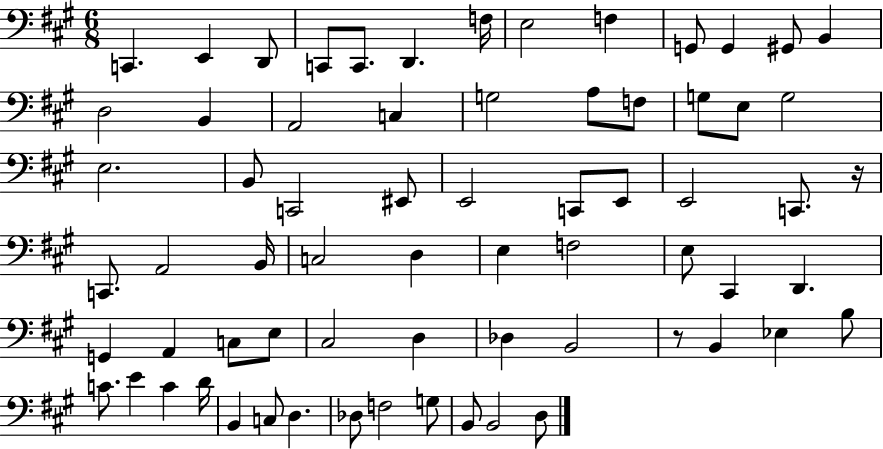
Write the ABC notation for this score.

X:1
T:
M:6/8
L:1/8
K:A clef=bass
=C,,3 E,,2 D,, | =C,, =C,,3/2 D,,3 =F,/2 | E,4 =F,2 | =G,, =G,,2 ^G,, B,,2 |
D,4 B,,2 | A,,4 =C,2 | =G,4 A, =F, | =G, E, =G,4 |
E,6 | B,, =C,,4 ^E,, | E,,4 =C,, E,, | E,,4 =C,,3/2 z/2 |
=C,,3/2 A,,4 B,,/2 | =C,4 D,2 | E,2 =F,4 | E, C,,2 D,,3 |
=G,,2 A,,2 =C, E, | C,4 D,2 | _D,2 B,,4 | z B,,2 _E,2 B, |
=C3/2 E2 =C2 D/2 | B,,2 =C, D,3 | _D, =F,4 =G, | B,, B,,4 D, |]